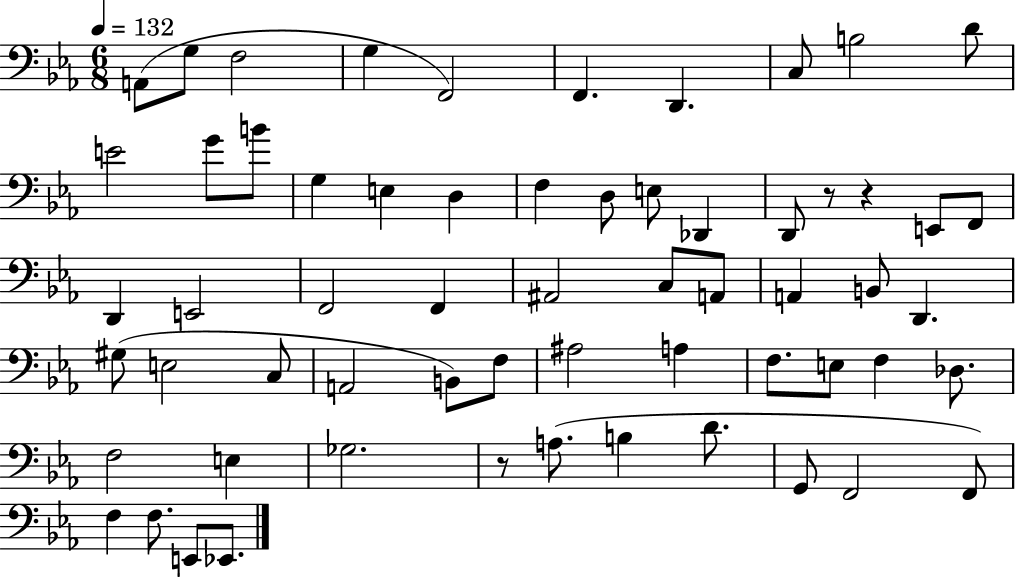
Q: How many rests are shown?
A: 3